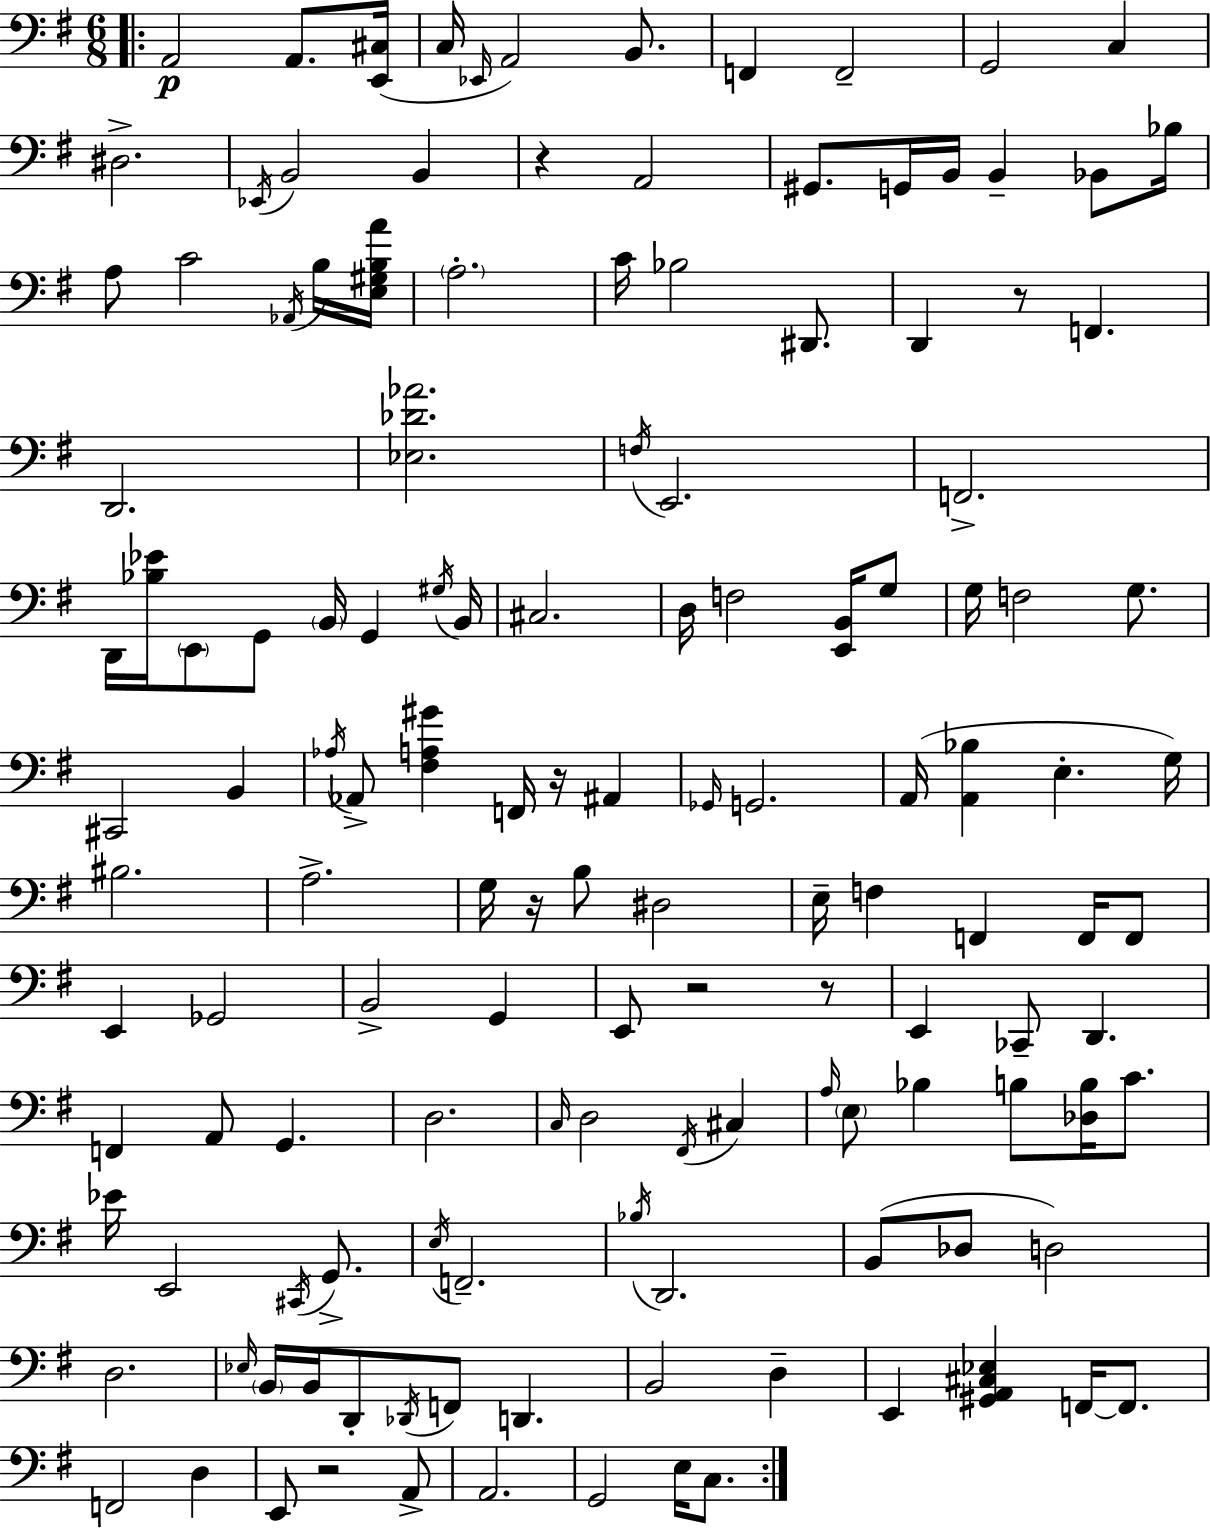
{
  \clef bass
  \numericTimeSignature
  \time 6/8
  \key e \minor
  \repeat volta 2 { \bar ".|:" a,2\p a,8. <e, cis>16( | c16 \grace { ees,16 }) a,2 b,8. | f,4 f,2-- | g,2 c4 | \break dis2.-> | \acciaccatura { ees,16 } b,2 b,4 | r4 a,2 | gis,8. g,16 b,16 b,4-- bes,8 bes16 | \break a8 c'2 \acciaccatura { aes,16 } b16 <e gis b a'>16 | \parenthesize a2.-. | c'16 bes2 dis,8. | d,4 r8 f,4. | \break d,2. | <ees des' aes'>2. | \acciaccatura { f16 } e,2. | f,2.-> | \break d,16 <bes ees'>16 \parenthesize e,8 g,8 \parenthesize b,16 g,4 \acciaccatura { gis16 } b,16 | cis2. | d16 f2 <e, b,>16 g8 | g16 f2 g8. | \break cis,2 b,4 | \acciaccatura { aes16 } aes,8-> <fis a gis'>4 f,16 r16 ais,4 | \grace { ges,16 } g,2. | a,16( <a, bes>4 e4.-. g16) | \break bis2. | a2.-> | g16 r16 b8 dis2 | e16-- f4 f,4 f,16 f,8 | \break e,4 ges,2 | b,2-> g,4 | e,8 r2 r8 | e,4 ces,8-- d,4. | \break f,4 a,8 g,4. | d2. | \grace { c16 } d2 \acciaccatura { fis,16 } cis4 | \grace { a16 } \parenthesize e8 bes4 b8 <des b>16 c'8. | \break ees'16 e,2 \acciaccatura { cis,16 } g,8.-> | \acciaccatura { e16 } f,2.-- | \acciaccatura { bes16 } d,2. | b,8( des8 d2) | \break d2. | \grace { ees16 } \parenthesize b,16 b,16 d,8-. \acciaccatura { des,16 } f,8 d,4. | b,2 d4-- | e,4 <gis, a, cis ees>4 f,16~ f,8. | \break f,2 d4 | e,8 r2 a,8-> | a,2. | g,2 e16 c8. | \break }
}